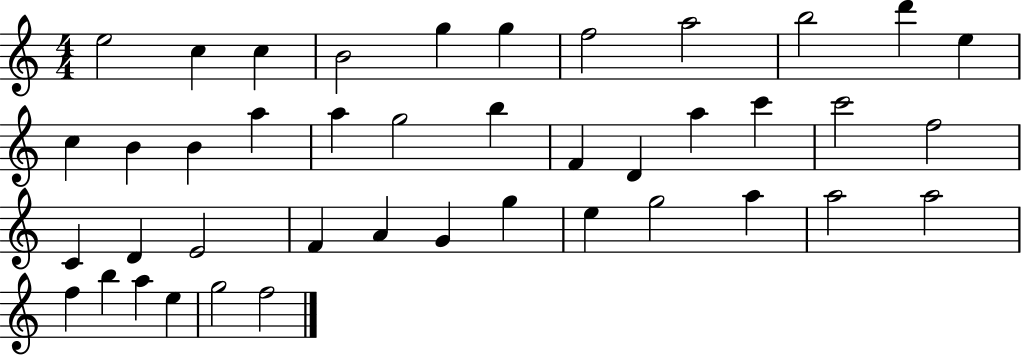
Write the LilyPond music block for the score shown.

{
  \clef treble
  \numericTimeSignature
  \time 4/4
  \key c \major
  e''2 c''4 c''4 | b'2 g''4 g''4 | f''2 a''2 | b''2 d'''4 e''4 | \break c''4 b'4 b'4 a''4 | a''4 g''2 b''4 | f'4 d'4 a''4 c'''4 | c'''2 f''2 | \break c'4 d'4 e'2 | f'4 a'4 g'4 g''4 | e''4 g''2 a''4 | a''2 a''2 | \break f''4 b''4 a''4 e''4 | g''2 f''2 | \bar "|."
}